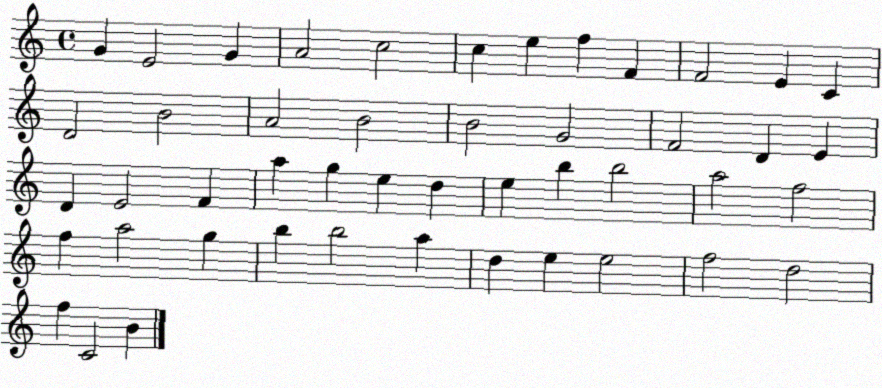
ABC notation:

X:1
T:
M:C
L:1/8
K:C
G2 E4 G2 | A4 c4 | c2 e2 f2 F2 | F4 E2 C2 |
D4 B4 | A4 B4 | B4 G4 | F4 D2 E2 |
D2 E4 F2 | a2 g2 e2 d2 | e2 b2 b4 | a4 f4 |
f2 a4 g2 | b2 b4 a2 | d2 e2 e4 | f4 d4 |
f2 C4 B2 |]